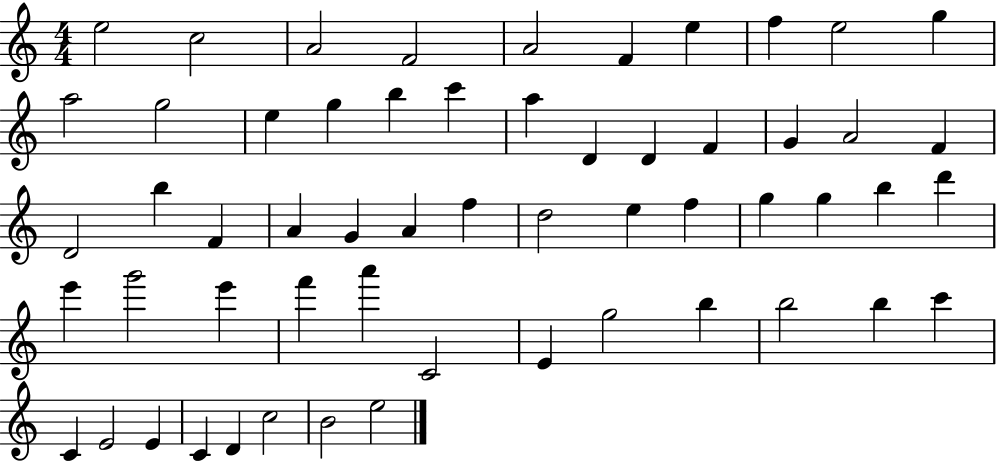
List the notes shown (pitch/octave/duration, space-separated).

E5/h C5/h A4/h F4/h A4/h F4/q E5/q F5/q E5/h G5/q A5/h G5/h E5/q G5/q B5/q C6/q A5/q D4/q D4/q F4/q G4/q A4/h F4/q D4/h B5/q F4/q A4/q G4/q A4/q F5/q D5/h E5/q F5/q G5/q G5/q B5/q D6/q E6/q G6/h E6/q F6/q A6/q C4/h E4/q G5/h B5/q B5/h B5/q C6/q C4/q E4/h E4/q C4/q D4/q C5/h B4/h E5/h